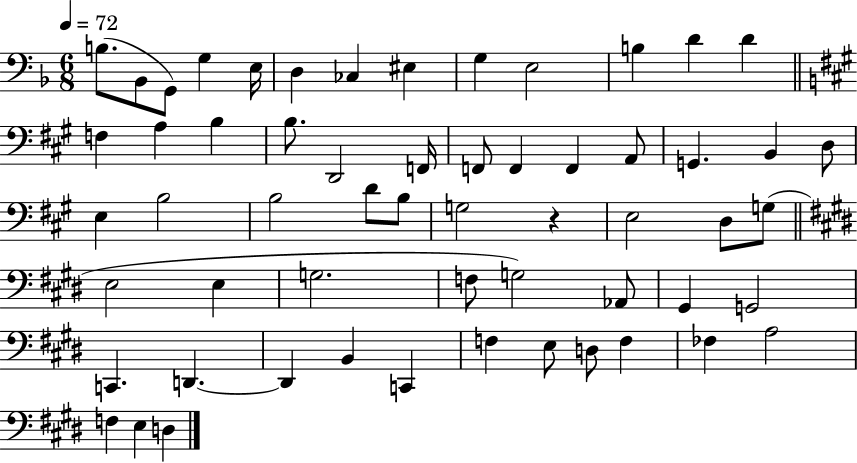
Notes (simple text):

B3/e. Bb2/e G2/e G3/q E3/s D3/q Cb3/q E#3/q G3/q E3/h B3/q D4/q D4/q F3/q A3/q B3/q B3/e. D2/h F2/s F2/e F2/q F2/q A2/e G2/q. B2/q D3/e E3/q B3/h B3/h D4/e B3/e G3/h R/q E3/h D3/e G3/e E3/h E3/q G3/h. F3/e G3/h Ab2/e G#2/q G2/h C2/q. D2/q. D2/q B2/q C2/q F3/q E3/e D3/e F3/q Fb3/q A3/h F3/q E3/q D3/q